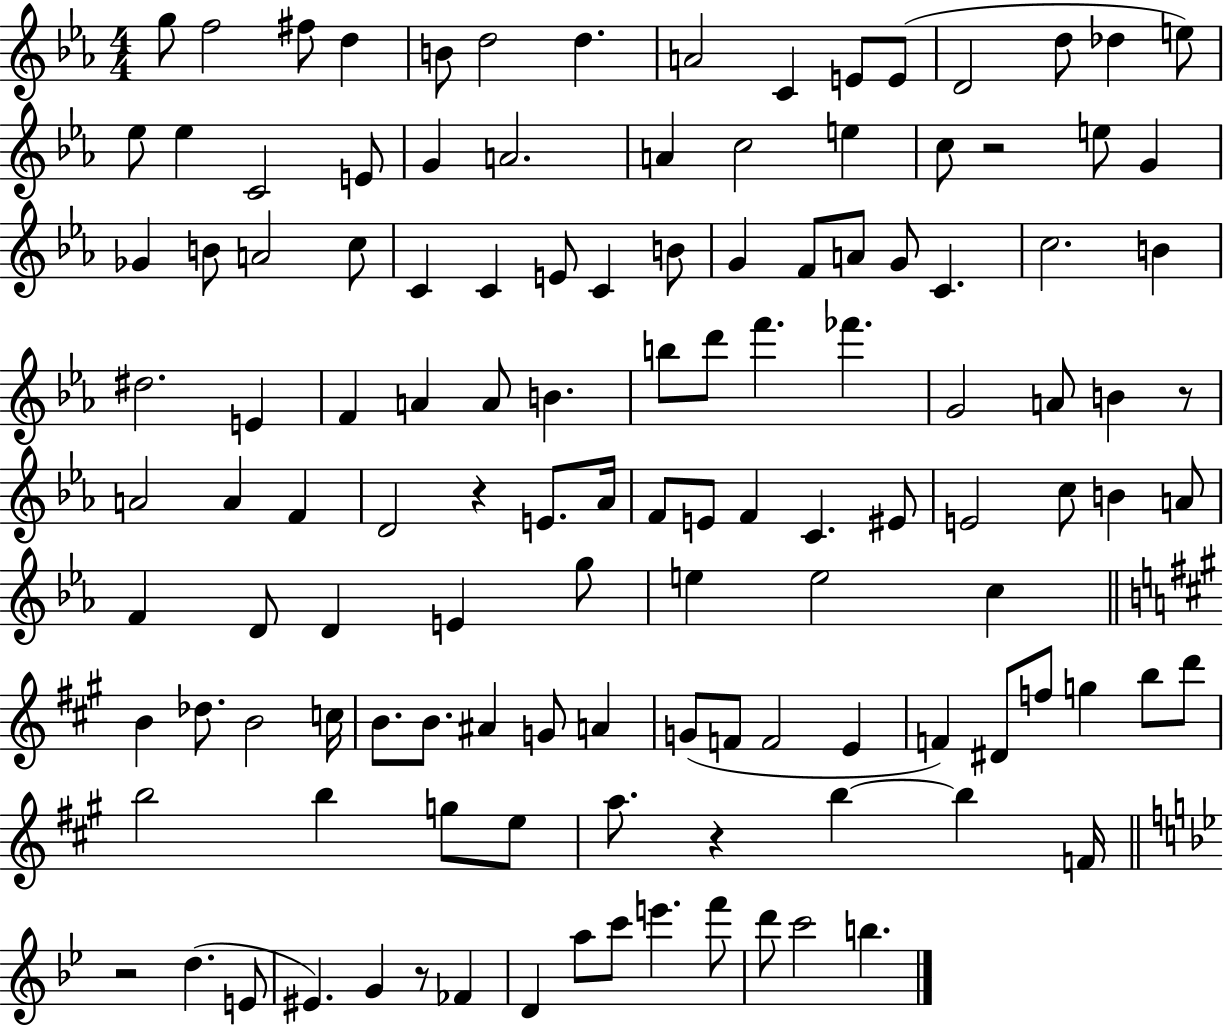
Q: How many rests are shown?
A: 6